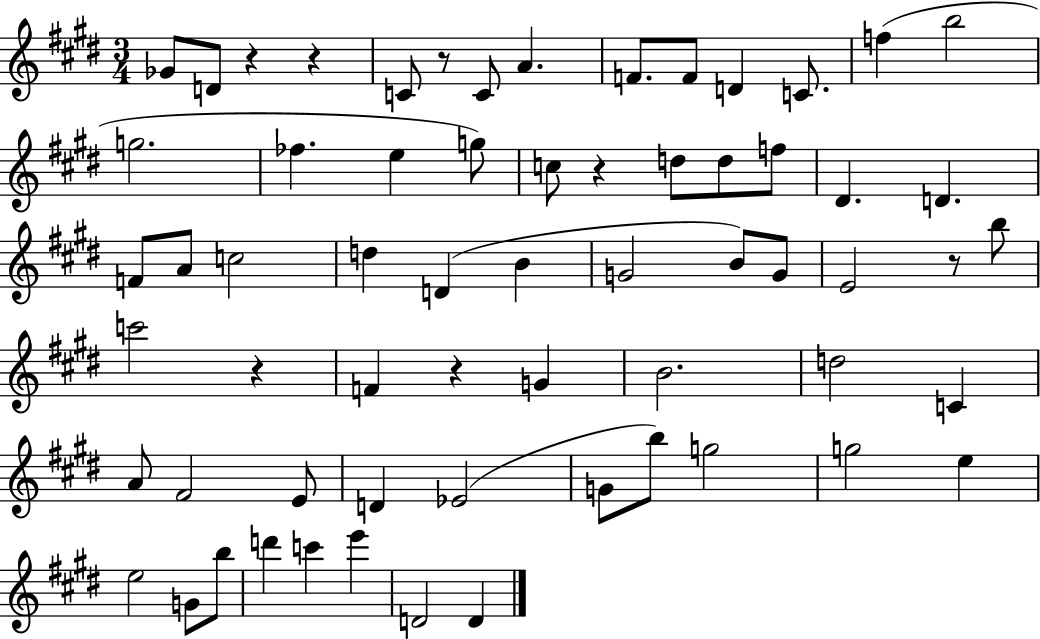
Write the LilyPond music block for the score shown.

{
  \clef treble
  \numericTimeSignature
  \time 3/4
  \key e \major
  ges'8 d'8 r4 r4 | c'8 r8 c'8 a'4. | f'8. f'8 d'4 c'8. | f''4( b''2 | \break g''2. | fes''4. e''4 g''8) | c''8 r4 d''8 d''8 f''8 | dis'4. d'4. | \break f'8 a'8 c''2 | d''4 d'4( b'4 | g'2 b'8) g'8 | e'2 r8 b''8 | \break c'''2 r4 | f'4 r4 g'4 | b'2. | d''2 c'4 | \break a'8 fis'2 e'8 | d'4 ees'2( | g'8 b''8) g''2 | g''2 e''4 | \break e''2 g'8 b''8 | d'''4 c'''4 e'''4 | d'2 d'4 | \bar "|."
}